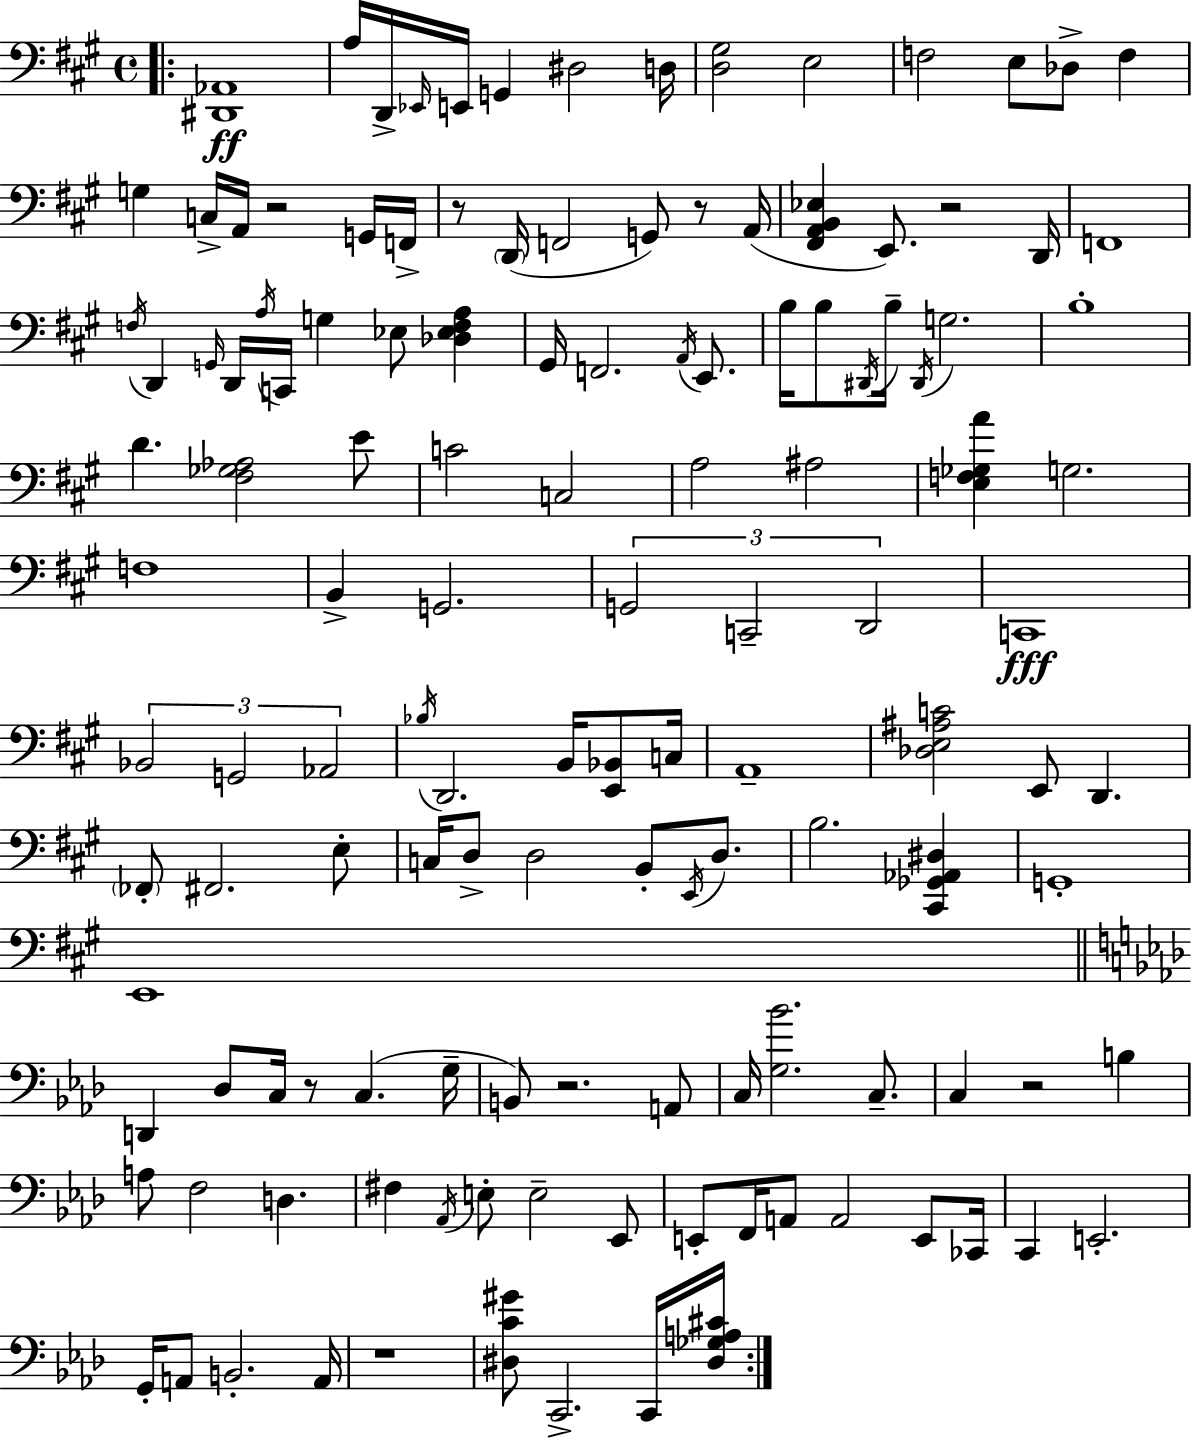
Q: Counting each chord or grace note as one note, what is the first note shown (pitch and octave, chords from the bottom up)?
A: [D#2,Ab2]